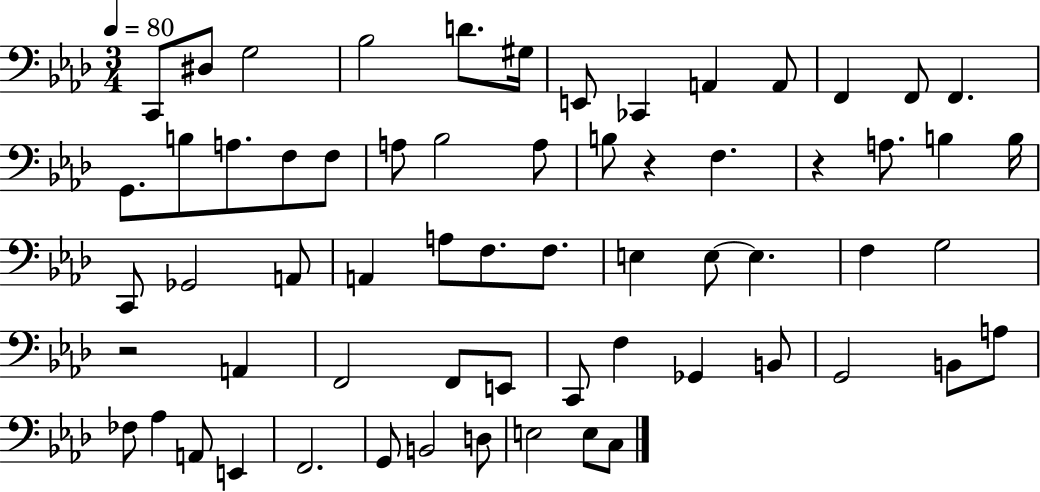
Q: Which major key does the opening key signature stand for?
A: Ab major